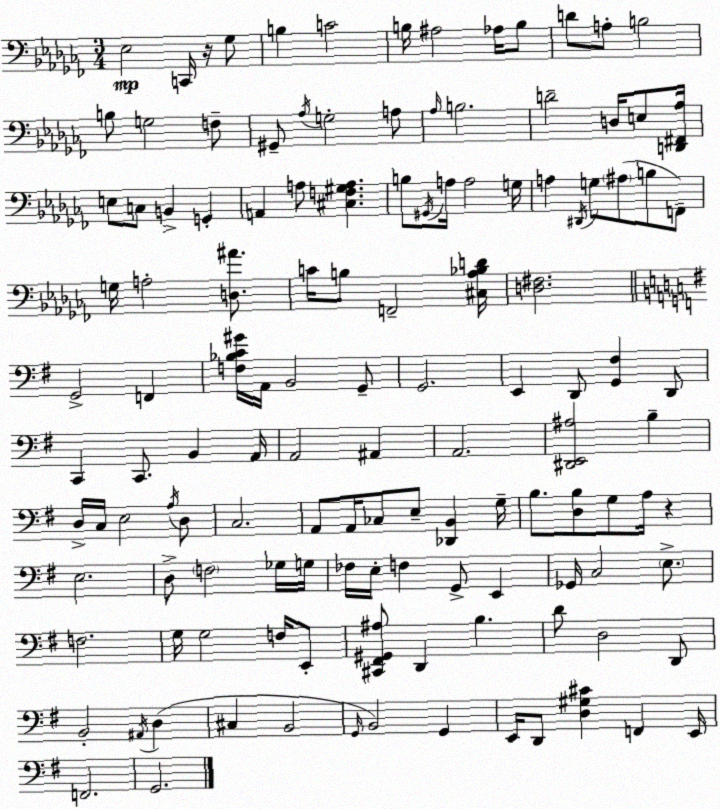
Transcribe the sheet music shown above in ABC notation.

X:1
T:
M:3/4
L:1/8
K:Abm clef=bass
!mp!E,4 =C,,/2 z/2 G, | =B,2 =C4 | =B,/2 ^A,4 _A,/2 =B, | =D .=A, =B,4 |
=B, =G,4 !tenuto!=F, | !tenuto!^G,, {/A,/2} .=G,4 =A, | {A,/2} =B,6 | !tenuto!=D4 =D,/2 =E, [=D,,^F,,A,]/2 |
=E, =C, !accent!=B,,2 .=G,,2 | =A,,2 =A, [^C,=F,^G,=A,]3 | =B, {/^G,,/2} =A,/2 =A,4 =G,/2 | =A,2 {/^D,,/2} =G, (^A, =B, !tenuto!=F,,) |
=G,/2 .=A,4 [=D,^A]3/2 | =C/2 =B, !tenuto!=F,,4 [^C,A,_B,=D]/2 | [=D,^F,]6 ||
K:G clef=bass
!accent!G,,4 =F,,2 | [=F,_B,C^G]/2 A,,/2 =B,,4 !tenuto!=G,, | G,,6 | E,,2 D,, [G,,F,]2 D,, |
C,,2 C,,3/2 B,,2 A,,/2 | A,,4 ^A,,2 | A,,6 | [^D,,E,,^A,]4 !tenuto!B,2 |
!accent!D,/2 C,/2 E,4 {/A,/2} D, | C,6 | A,, A,,/2 _C, !tenuto!E, [_D,,B,,]2 !tenuto!G,/2 | B,3/2 [D,B,] G, A,/2 z2 |
E,6 | !accent!D, =F,4 _G,/2 =G,/2 | _F,/2 .E,/2 =F,2 !accent!G,, E,,2 | _G,,/2 C,4 !accent!E,3/2 |
=F,6 | G,/2 G,4 =F,/2 .E,, | [^C,,F,,^G,,^A,] D,,2 B,3 | D D,4 D,, |
.B,,4 {/^A,,/2} (D,2 | ^C,2 B,,4 | {G,,/2} B,,4) G,,2 | E,,/2 D,, [D,^G,^C]2 =F,,2 E,,/2 |
=F,,6 | G,,6 |]